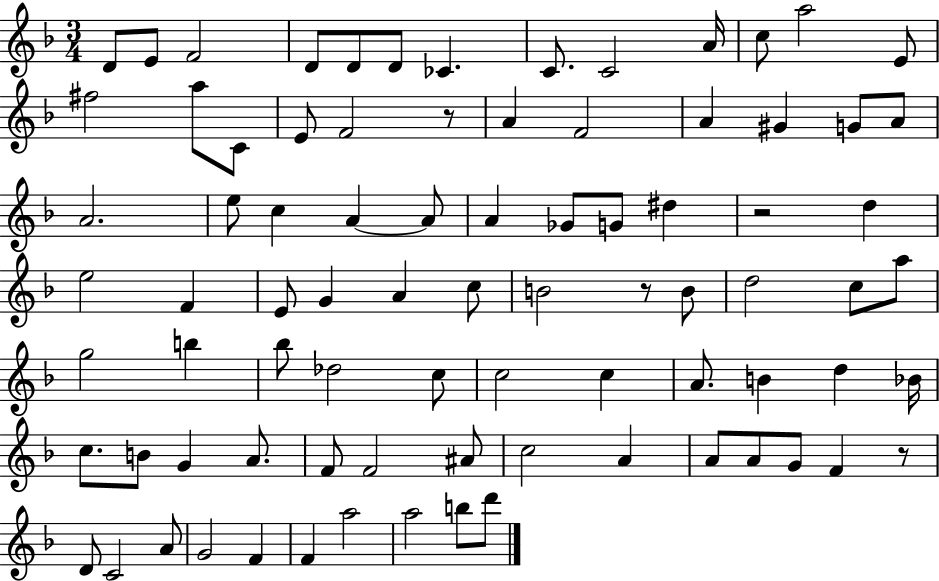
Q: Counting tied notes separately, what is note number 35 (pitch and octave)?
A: E5